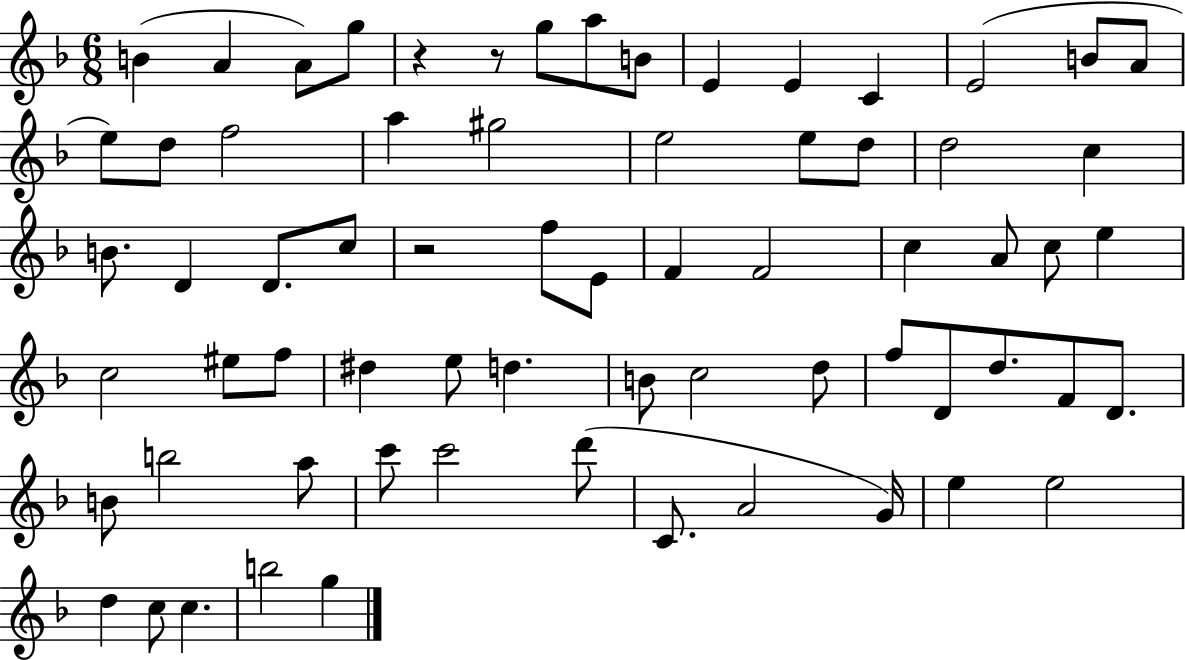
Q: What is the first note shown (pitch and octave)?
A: B4